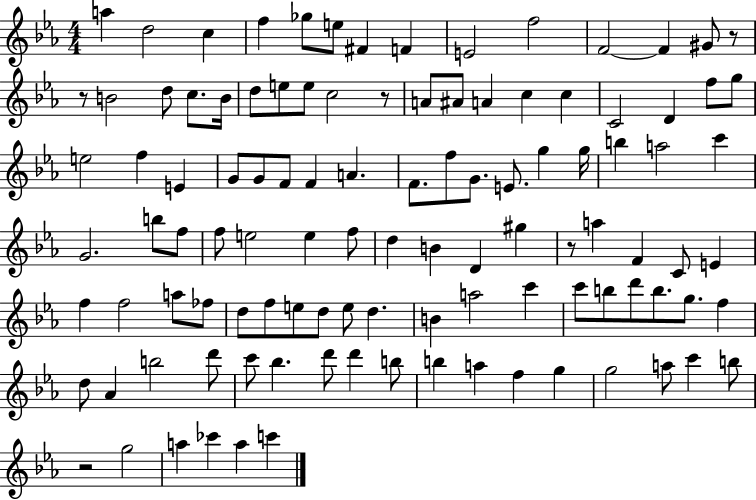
X:1
T:
M:4/4
L:1/8
K:Eb
=a2 d4 c2 | f2 _g =e ^F2 =F2 | =E4 f4 | F4- F2 ^G z |
z =B4 d c3/2 =B/2 | d =e =e c4 z | =A ^A =A2 c2 c2 | C4 D2 f g |
=e4 f2 =E2 | G G F F2 =A3 | F3/2 f G3/2 =E3/2 g2 g/2 | =b2 =a4 c'2 |
G6 =b f | f =e4 =e2 f | d2 =B2 D2 ^g2 | z =a2 F2 C =E2 |
f2 f4 =a _f | d f =e d =e d3 | =B2 =a4 c'2 | c' =b d' =b3/2 g3/2 f2 |
d A2 =b4 d' | c' b3 d' d'2 =b | =b2 =a2 f2 g2 | g4 =a c'2 =b |
z4 g4 | =a2 _c'2 =a2 =c'2 |]